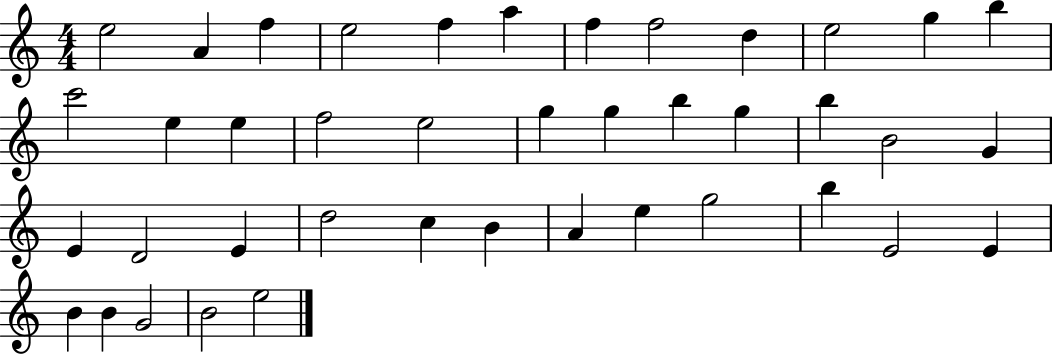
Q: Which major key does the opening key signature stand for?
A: C major